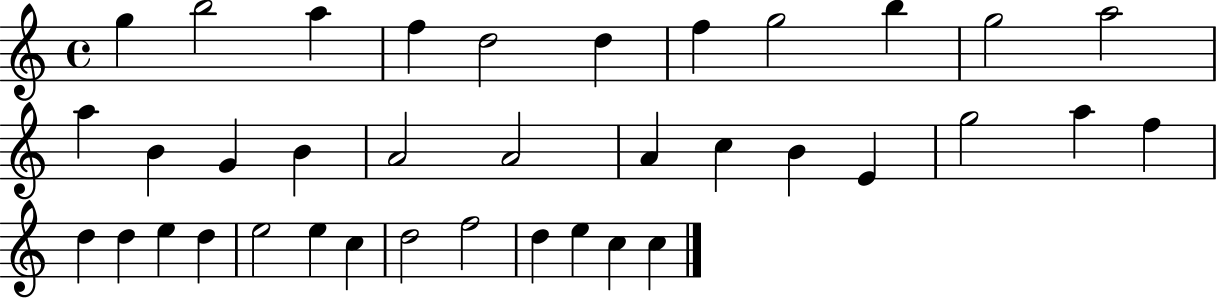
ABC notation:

X:1
T:
M:C
L:1/8
K:C
g2 b4 a2 | f2 d4 d2 | f2 g4 b2 | g4 a4 |
a2 B2 G2 B2 | A4 A4 | A2 c2 B2 E2 | g4 a2 f2 |
d2 d2 e2 d2 | e4 e2 c2 | d4 f4 | d2 e2 c2 c2 |]